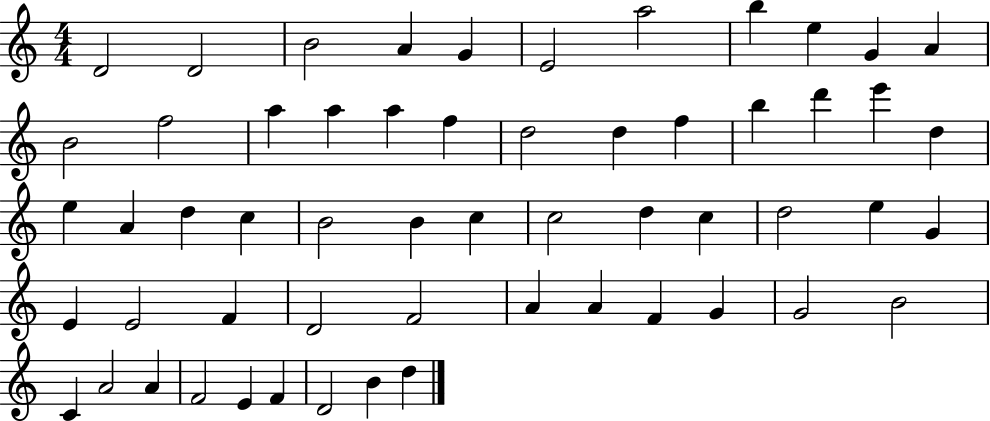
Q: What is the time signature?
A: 4/4